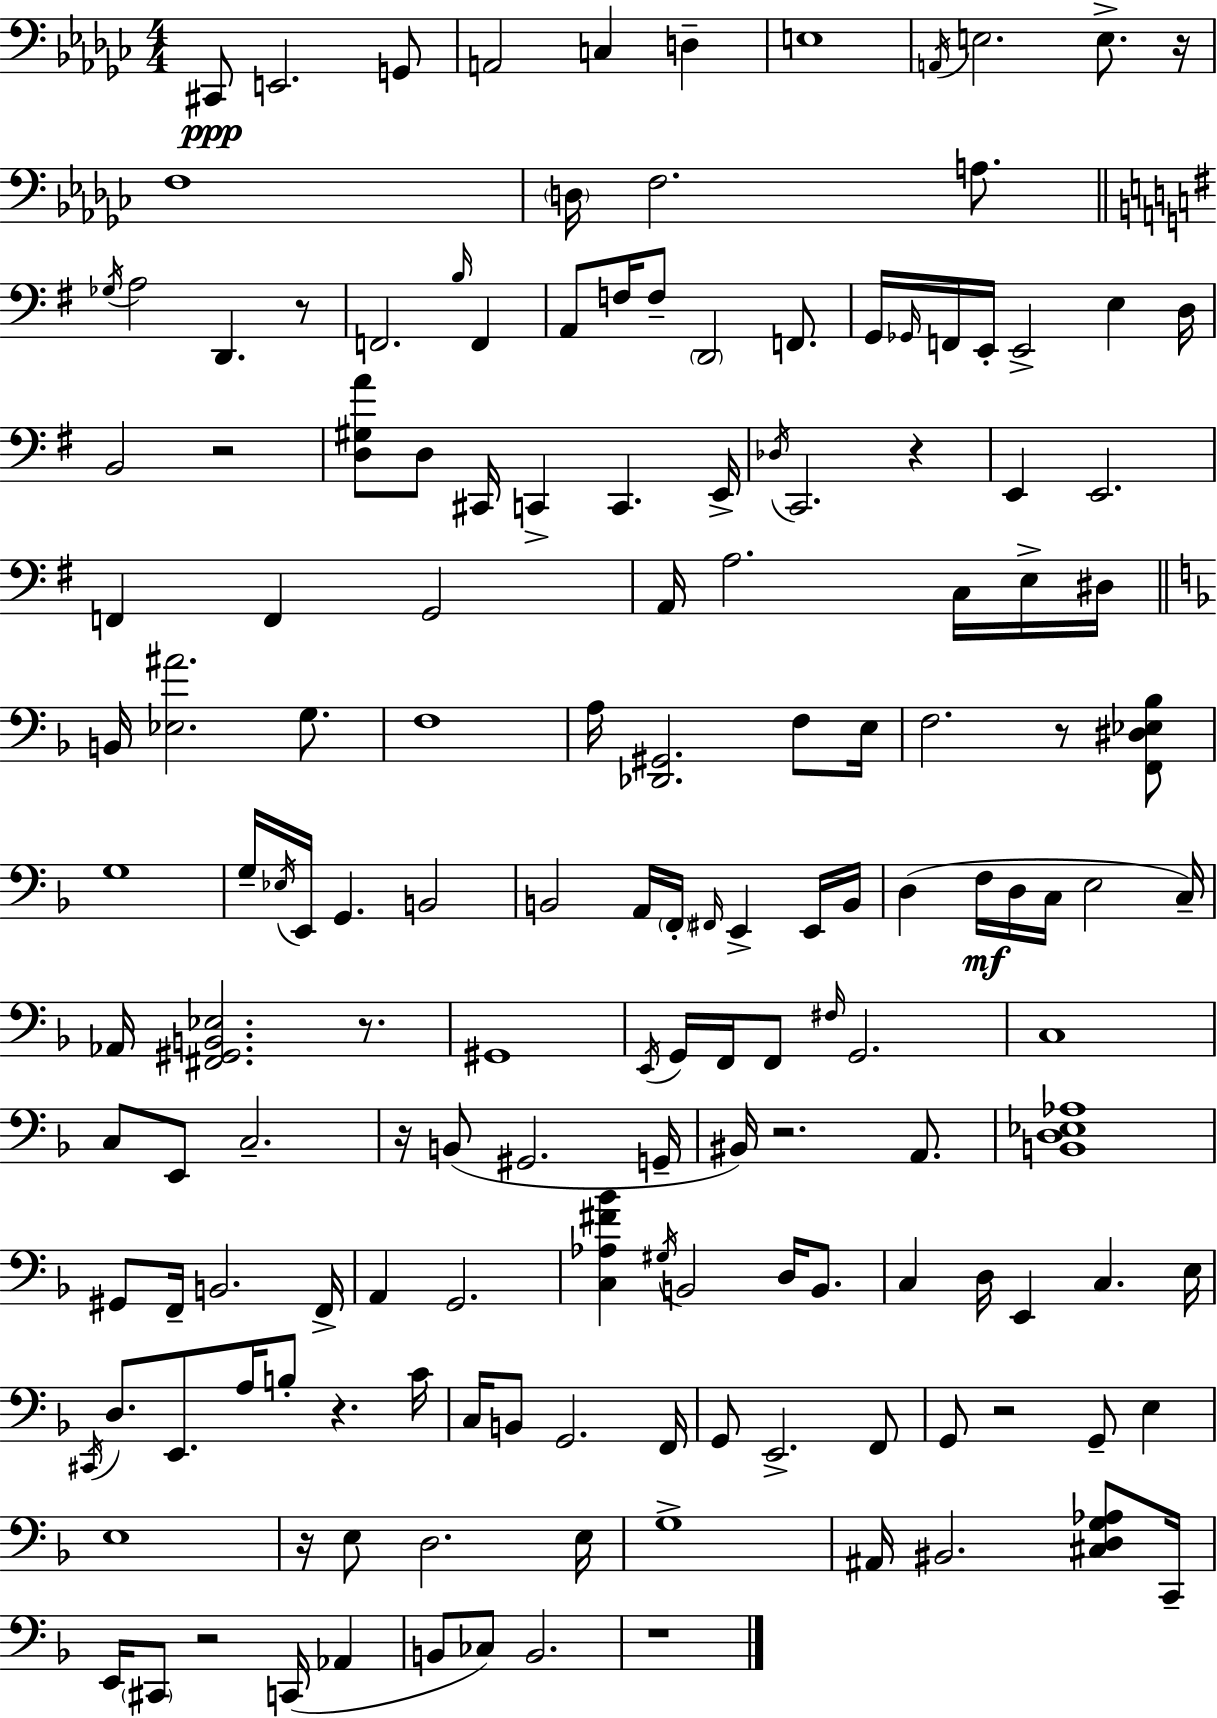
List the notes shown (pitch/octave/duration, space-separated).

C#2/e E2/h. G2/e A2/h C3/q D3/q E3/w {A2/s} E3/h. E3/e. R/s F3/w D3/s F3/h. A3/e. {Gb3/s} A3/h D2/q. R/e F2/h. {B3/s} F2/q A2/e F3/s F3/e D2/h F2/e. G2/s {Gb2/s} F2/s E2/s E2/h E3/q D3/s B2/h R/h [D3,G#3,A4]/e D3/e C#2/s C2/q C2/q. E2/s {Db3/s} C2/h. R/q E2/q E2/h. F2/q F2/q G2/h A2/s A3/h. C3/s E3/s D#3/s B2/s [Eb3,A#4]/h. G3/e. F3/w A3/s [Db2,G#2]/h. F3/e E3/s F3/h. R/e [F2,D#3,Eb3,Bb3]/e G3/w G3/s {Eb3/s} E2/s G2/q. B2/h B2/h A2/s F2/s {F#2/s} E2/q E2/s B2/s D3/q F3/s D3/s C3/s E3/h C3/s Ab2/s [F#2,G#2,B2,Eb3]/h. R/e. G#2/w {E2/s} G2/s F2/s F2/e {F#3/s} G2/h. C3/w C3/e E2/e C3/h. R/s B2/e G#2/h. G2/s B#2/s R/h. A2/e. [B2,D3,Eb3,Ab3]/w G#2/e F2/s B2/h. F2/s A2/q G2/h. [C3,Ab3,F#4,Bb4]/q {G#3/s} B2/h D3/s B2/e. C3/q D3/s E2/q C3/q. E3/s {C#2/s} D3/e. E2/e. A3/s B3/e R/q. C4/s C3/s B2/e G2/h. F2/s G2/e E2/h. F2/e G2/e R/h G2/e E3/q E3/w R/s E3/e D3/h. E3/s G3/w A#2/s B#2/h. [C#3,D3,G3,Ab3]/e C2/s E2/s C#2/e R/h C2/s Ab2/q B2/e Cb3/e B2/h. R/w